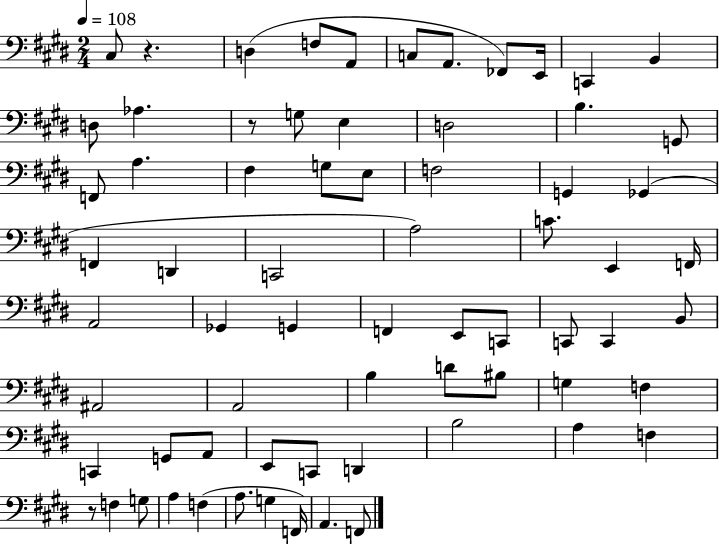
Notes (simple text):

C#3/e R/q. D3/q F3/e A2/e C3/e A2/e. Fb2/e E2/s C2/q B2/q D3/e Ab3/q. R/e G3/e E3/q D3/h B3/q. G2/e F2/e A3/q. F#3/q G3/e E3/e F3/h G2/q Gb2/q F2/q D2/q C2/h A3/h C4/e. E2/q F2/s A2/h Gb2/q G2/q F2/q E2/e C2/e C2/e C2/q B2/e A#2/h A2/h B3/q D4/e B#3/e G3/q F3/q C2/q G2/e A2/e E2/e C2/e D2/q B3/h A3/q F3/q R/e F3/q G3/e A3/q F3/q A3/e. G3/q F2/s A2/q. F2/e